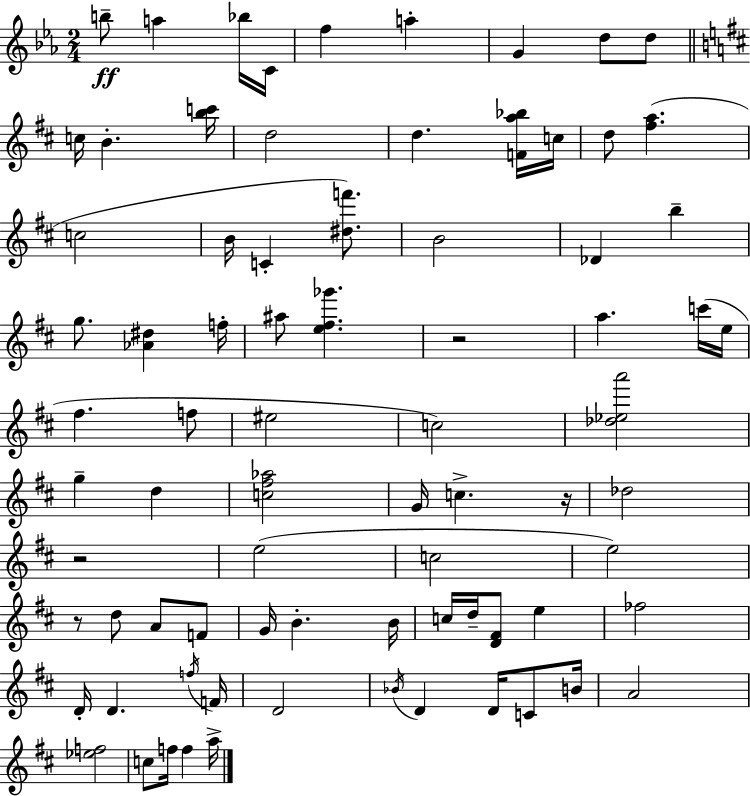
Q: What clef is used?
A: treble